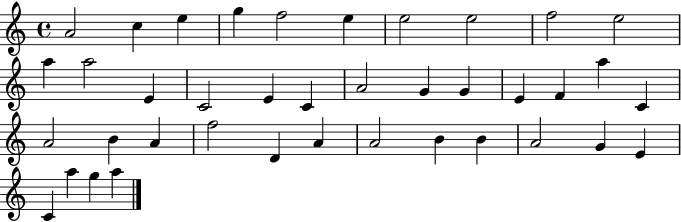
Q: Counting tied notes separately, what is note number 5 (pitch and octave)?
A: F5